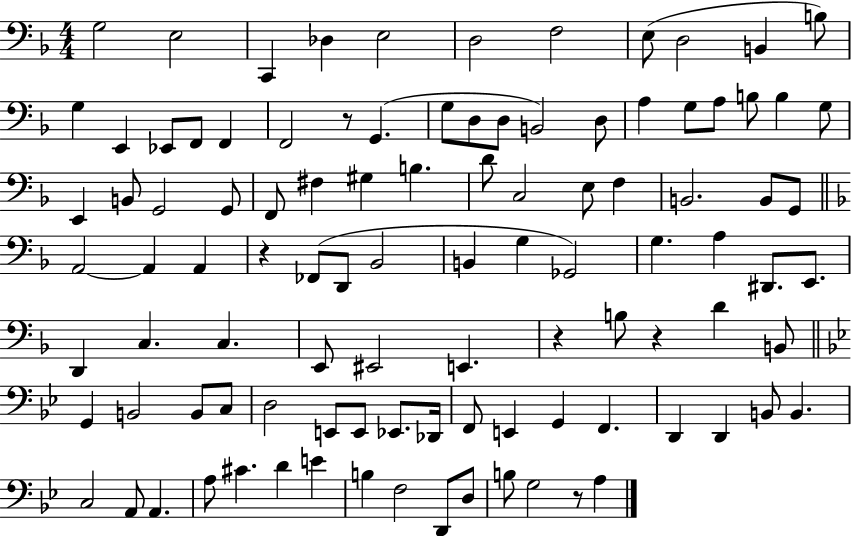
{
  \clef bass
  \numericTimeSignature
  \time 4/4
  \key f \major
  g2 e2 | c,4 des4 e2 | d2 f2 | e8( d2 b,4 b8) | \break g4 e,4 ees,8 f,8 f,4 | f,2 r8 g,4.( | g8 d8 d8 b,2) d8 | a4 g8 a8 b8 b4 g8 | \break e,4 b,8 g,2 g,8 | f,8 fis4 gis4 b4. | d'8 c2 e8 f4 | b,2. b,8 g,8 | \break \bar "||" \break \key f \major a,2~ a,4 a,4 | r4 fes,8( d,8 bes,2 | b,4 g4 ges,2) | g4. a4 dis,8. e,8. | \break d,4 c4. c4. | e,8 eis,2 e,4. | r4 b8 r4 d'4 b,8 | \bar "||" \break \key g \minor g,4 b,2 b,8 c8 | d2 e,8 e,8 ees,8. des,16 | f,8 e,4 g,4 f,4. | d,4 d,4 b,8 b,4. | \break c2 a,8 a,4. | a8 cis'4. d'4 e'4 | b4 f2 d,8 d8 | b8 g2 r8 a4 | \break \bar "|."
}